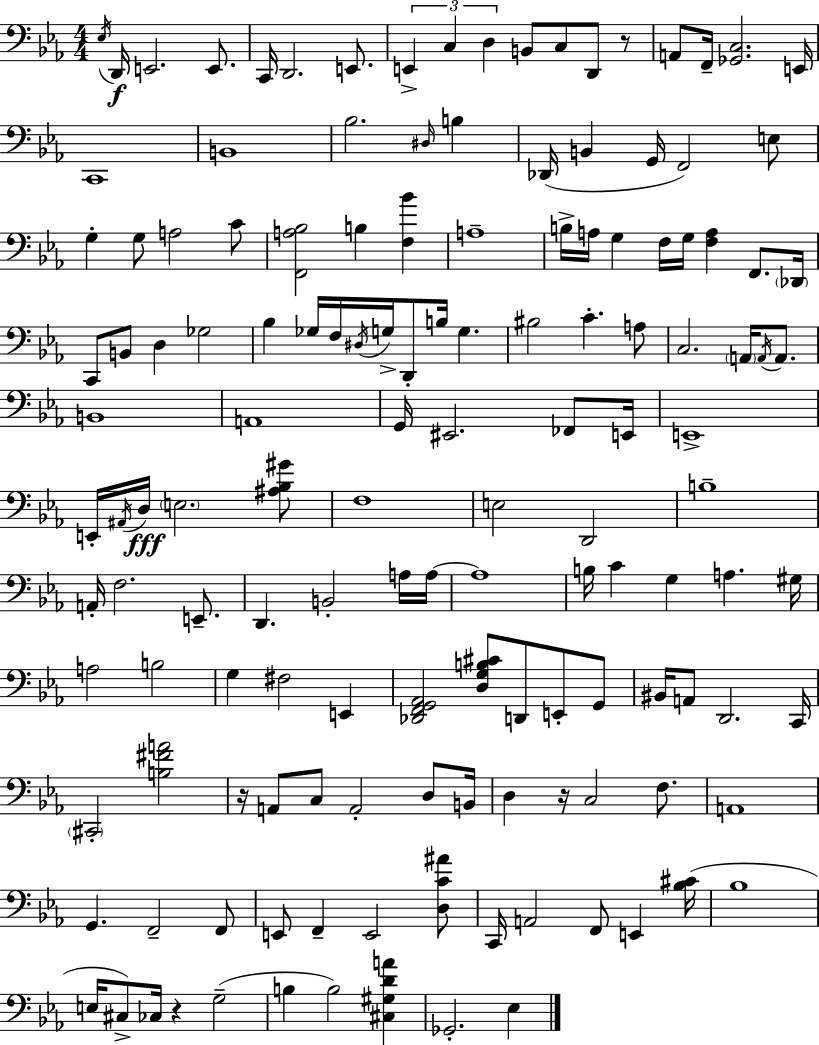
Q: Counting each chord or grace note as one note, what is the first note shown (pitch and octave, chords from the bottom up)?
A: Eb3